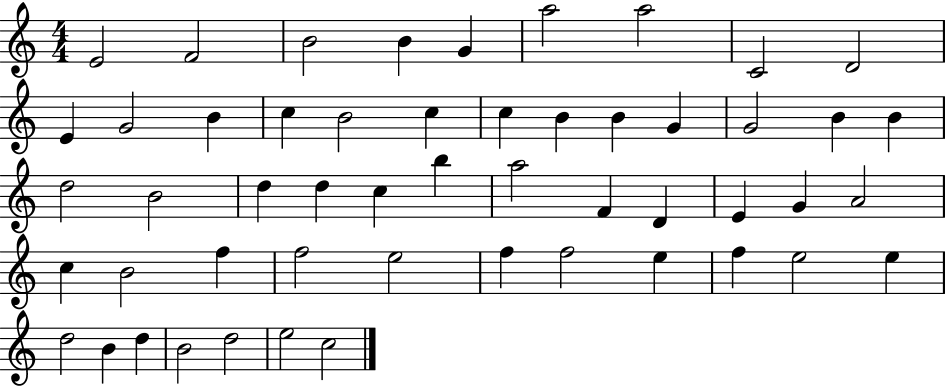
X:1
T:
M:4/4
L:1/8
K:C
E4 F4 | B4 B2 G2 | a4 a4 | C4 D4 |
E2 G4 B2 | c2 B4 c2 | c2 B2 B2 G2 | G4 B2 B2 |
d4 B4 | d2 d2 c2 b2 | a4 F2 D2 | E2 G2 A4 |
c2 B4 f2 | f4 e4 | f2 f4 e2 | f2 e4 e2 |
d4 B2 d2 | B4 d4 | e4 c4 |]